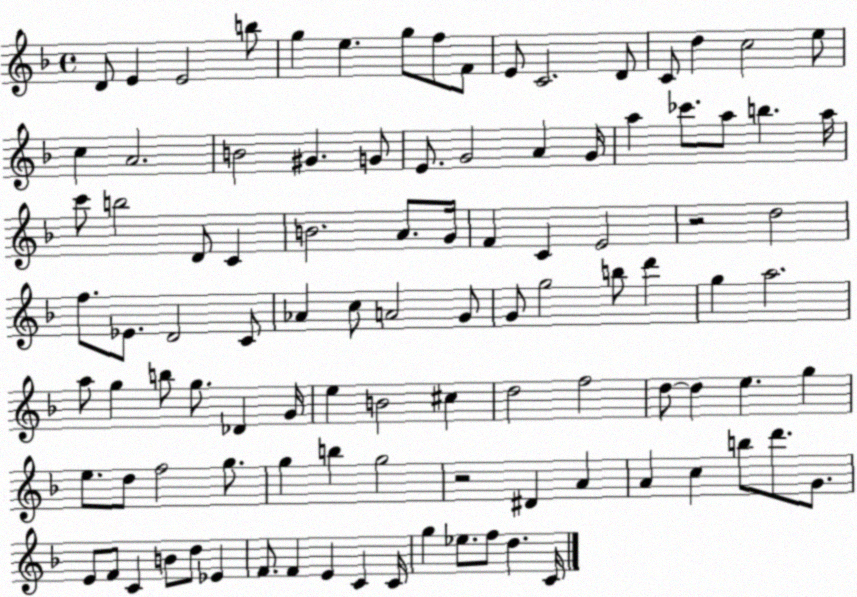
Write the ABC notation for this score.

X:1
T:
M:C
L:1/8
K:F
D E2 E4 =b | g2 e3 g f F | E C6 D | C d2 c4 e |
c2 A6 | =B4 ^G3 =G | E3/2 G4 A2 G/2 | a2 _c'3/2 a =b3 a/2 |
c' =b4 D C2 | =B6 A3/2 G/2 | F2 C2 E4 | z4 d4 |
f3/2 _E3/2 D4 C | _A2 c =A4 G | G g4 =b d'2 | g2 a6 |
a g2 =b g3/2 _D2 G/2 | e2 =B4 ^c2 | d4 f4 | d- d2 e3 g2 |
e3/2 d f4 g3/2 | g2 =b2 g4 | z4 ^D2 A2 | A2 c2 =b d'3/2 G3/2 |
E F C2 =B d _E2 | F3/2 F2 E2 C2 C/2 | g2 _e3/2 f d3 C/2 |]